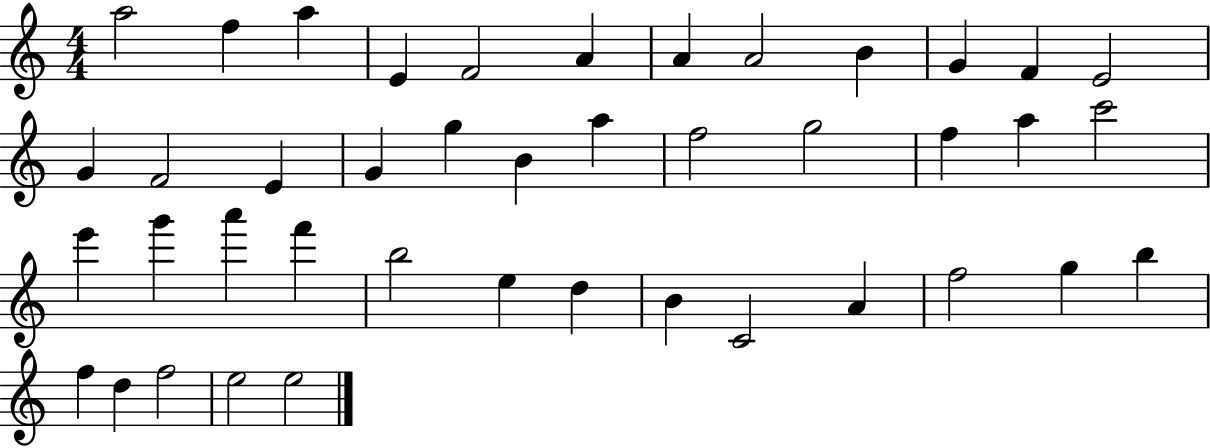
A5/h F5/q A5/q E4/q F4/h A4/q A4/q A4/h B4/q G4/q F4/q E4/h G4/q F4/h E4/q G4/q G5/q B4/q A5/q F5/h G5/h F5/q A5/q C6/h E6/q G6/q A6/q F6/q B5/h E5/q D5/q B4/q C4/h A4/q F5/h G5/q B5/q F5/q D5/q F5/h E5/h E5/h